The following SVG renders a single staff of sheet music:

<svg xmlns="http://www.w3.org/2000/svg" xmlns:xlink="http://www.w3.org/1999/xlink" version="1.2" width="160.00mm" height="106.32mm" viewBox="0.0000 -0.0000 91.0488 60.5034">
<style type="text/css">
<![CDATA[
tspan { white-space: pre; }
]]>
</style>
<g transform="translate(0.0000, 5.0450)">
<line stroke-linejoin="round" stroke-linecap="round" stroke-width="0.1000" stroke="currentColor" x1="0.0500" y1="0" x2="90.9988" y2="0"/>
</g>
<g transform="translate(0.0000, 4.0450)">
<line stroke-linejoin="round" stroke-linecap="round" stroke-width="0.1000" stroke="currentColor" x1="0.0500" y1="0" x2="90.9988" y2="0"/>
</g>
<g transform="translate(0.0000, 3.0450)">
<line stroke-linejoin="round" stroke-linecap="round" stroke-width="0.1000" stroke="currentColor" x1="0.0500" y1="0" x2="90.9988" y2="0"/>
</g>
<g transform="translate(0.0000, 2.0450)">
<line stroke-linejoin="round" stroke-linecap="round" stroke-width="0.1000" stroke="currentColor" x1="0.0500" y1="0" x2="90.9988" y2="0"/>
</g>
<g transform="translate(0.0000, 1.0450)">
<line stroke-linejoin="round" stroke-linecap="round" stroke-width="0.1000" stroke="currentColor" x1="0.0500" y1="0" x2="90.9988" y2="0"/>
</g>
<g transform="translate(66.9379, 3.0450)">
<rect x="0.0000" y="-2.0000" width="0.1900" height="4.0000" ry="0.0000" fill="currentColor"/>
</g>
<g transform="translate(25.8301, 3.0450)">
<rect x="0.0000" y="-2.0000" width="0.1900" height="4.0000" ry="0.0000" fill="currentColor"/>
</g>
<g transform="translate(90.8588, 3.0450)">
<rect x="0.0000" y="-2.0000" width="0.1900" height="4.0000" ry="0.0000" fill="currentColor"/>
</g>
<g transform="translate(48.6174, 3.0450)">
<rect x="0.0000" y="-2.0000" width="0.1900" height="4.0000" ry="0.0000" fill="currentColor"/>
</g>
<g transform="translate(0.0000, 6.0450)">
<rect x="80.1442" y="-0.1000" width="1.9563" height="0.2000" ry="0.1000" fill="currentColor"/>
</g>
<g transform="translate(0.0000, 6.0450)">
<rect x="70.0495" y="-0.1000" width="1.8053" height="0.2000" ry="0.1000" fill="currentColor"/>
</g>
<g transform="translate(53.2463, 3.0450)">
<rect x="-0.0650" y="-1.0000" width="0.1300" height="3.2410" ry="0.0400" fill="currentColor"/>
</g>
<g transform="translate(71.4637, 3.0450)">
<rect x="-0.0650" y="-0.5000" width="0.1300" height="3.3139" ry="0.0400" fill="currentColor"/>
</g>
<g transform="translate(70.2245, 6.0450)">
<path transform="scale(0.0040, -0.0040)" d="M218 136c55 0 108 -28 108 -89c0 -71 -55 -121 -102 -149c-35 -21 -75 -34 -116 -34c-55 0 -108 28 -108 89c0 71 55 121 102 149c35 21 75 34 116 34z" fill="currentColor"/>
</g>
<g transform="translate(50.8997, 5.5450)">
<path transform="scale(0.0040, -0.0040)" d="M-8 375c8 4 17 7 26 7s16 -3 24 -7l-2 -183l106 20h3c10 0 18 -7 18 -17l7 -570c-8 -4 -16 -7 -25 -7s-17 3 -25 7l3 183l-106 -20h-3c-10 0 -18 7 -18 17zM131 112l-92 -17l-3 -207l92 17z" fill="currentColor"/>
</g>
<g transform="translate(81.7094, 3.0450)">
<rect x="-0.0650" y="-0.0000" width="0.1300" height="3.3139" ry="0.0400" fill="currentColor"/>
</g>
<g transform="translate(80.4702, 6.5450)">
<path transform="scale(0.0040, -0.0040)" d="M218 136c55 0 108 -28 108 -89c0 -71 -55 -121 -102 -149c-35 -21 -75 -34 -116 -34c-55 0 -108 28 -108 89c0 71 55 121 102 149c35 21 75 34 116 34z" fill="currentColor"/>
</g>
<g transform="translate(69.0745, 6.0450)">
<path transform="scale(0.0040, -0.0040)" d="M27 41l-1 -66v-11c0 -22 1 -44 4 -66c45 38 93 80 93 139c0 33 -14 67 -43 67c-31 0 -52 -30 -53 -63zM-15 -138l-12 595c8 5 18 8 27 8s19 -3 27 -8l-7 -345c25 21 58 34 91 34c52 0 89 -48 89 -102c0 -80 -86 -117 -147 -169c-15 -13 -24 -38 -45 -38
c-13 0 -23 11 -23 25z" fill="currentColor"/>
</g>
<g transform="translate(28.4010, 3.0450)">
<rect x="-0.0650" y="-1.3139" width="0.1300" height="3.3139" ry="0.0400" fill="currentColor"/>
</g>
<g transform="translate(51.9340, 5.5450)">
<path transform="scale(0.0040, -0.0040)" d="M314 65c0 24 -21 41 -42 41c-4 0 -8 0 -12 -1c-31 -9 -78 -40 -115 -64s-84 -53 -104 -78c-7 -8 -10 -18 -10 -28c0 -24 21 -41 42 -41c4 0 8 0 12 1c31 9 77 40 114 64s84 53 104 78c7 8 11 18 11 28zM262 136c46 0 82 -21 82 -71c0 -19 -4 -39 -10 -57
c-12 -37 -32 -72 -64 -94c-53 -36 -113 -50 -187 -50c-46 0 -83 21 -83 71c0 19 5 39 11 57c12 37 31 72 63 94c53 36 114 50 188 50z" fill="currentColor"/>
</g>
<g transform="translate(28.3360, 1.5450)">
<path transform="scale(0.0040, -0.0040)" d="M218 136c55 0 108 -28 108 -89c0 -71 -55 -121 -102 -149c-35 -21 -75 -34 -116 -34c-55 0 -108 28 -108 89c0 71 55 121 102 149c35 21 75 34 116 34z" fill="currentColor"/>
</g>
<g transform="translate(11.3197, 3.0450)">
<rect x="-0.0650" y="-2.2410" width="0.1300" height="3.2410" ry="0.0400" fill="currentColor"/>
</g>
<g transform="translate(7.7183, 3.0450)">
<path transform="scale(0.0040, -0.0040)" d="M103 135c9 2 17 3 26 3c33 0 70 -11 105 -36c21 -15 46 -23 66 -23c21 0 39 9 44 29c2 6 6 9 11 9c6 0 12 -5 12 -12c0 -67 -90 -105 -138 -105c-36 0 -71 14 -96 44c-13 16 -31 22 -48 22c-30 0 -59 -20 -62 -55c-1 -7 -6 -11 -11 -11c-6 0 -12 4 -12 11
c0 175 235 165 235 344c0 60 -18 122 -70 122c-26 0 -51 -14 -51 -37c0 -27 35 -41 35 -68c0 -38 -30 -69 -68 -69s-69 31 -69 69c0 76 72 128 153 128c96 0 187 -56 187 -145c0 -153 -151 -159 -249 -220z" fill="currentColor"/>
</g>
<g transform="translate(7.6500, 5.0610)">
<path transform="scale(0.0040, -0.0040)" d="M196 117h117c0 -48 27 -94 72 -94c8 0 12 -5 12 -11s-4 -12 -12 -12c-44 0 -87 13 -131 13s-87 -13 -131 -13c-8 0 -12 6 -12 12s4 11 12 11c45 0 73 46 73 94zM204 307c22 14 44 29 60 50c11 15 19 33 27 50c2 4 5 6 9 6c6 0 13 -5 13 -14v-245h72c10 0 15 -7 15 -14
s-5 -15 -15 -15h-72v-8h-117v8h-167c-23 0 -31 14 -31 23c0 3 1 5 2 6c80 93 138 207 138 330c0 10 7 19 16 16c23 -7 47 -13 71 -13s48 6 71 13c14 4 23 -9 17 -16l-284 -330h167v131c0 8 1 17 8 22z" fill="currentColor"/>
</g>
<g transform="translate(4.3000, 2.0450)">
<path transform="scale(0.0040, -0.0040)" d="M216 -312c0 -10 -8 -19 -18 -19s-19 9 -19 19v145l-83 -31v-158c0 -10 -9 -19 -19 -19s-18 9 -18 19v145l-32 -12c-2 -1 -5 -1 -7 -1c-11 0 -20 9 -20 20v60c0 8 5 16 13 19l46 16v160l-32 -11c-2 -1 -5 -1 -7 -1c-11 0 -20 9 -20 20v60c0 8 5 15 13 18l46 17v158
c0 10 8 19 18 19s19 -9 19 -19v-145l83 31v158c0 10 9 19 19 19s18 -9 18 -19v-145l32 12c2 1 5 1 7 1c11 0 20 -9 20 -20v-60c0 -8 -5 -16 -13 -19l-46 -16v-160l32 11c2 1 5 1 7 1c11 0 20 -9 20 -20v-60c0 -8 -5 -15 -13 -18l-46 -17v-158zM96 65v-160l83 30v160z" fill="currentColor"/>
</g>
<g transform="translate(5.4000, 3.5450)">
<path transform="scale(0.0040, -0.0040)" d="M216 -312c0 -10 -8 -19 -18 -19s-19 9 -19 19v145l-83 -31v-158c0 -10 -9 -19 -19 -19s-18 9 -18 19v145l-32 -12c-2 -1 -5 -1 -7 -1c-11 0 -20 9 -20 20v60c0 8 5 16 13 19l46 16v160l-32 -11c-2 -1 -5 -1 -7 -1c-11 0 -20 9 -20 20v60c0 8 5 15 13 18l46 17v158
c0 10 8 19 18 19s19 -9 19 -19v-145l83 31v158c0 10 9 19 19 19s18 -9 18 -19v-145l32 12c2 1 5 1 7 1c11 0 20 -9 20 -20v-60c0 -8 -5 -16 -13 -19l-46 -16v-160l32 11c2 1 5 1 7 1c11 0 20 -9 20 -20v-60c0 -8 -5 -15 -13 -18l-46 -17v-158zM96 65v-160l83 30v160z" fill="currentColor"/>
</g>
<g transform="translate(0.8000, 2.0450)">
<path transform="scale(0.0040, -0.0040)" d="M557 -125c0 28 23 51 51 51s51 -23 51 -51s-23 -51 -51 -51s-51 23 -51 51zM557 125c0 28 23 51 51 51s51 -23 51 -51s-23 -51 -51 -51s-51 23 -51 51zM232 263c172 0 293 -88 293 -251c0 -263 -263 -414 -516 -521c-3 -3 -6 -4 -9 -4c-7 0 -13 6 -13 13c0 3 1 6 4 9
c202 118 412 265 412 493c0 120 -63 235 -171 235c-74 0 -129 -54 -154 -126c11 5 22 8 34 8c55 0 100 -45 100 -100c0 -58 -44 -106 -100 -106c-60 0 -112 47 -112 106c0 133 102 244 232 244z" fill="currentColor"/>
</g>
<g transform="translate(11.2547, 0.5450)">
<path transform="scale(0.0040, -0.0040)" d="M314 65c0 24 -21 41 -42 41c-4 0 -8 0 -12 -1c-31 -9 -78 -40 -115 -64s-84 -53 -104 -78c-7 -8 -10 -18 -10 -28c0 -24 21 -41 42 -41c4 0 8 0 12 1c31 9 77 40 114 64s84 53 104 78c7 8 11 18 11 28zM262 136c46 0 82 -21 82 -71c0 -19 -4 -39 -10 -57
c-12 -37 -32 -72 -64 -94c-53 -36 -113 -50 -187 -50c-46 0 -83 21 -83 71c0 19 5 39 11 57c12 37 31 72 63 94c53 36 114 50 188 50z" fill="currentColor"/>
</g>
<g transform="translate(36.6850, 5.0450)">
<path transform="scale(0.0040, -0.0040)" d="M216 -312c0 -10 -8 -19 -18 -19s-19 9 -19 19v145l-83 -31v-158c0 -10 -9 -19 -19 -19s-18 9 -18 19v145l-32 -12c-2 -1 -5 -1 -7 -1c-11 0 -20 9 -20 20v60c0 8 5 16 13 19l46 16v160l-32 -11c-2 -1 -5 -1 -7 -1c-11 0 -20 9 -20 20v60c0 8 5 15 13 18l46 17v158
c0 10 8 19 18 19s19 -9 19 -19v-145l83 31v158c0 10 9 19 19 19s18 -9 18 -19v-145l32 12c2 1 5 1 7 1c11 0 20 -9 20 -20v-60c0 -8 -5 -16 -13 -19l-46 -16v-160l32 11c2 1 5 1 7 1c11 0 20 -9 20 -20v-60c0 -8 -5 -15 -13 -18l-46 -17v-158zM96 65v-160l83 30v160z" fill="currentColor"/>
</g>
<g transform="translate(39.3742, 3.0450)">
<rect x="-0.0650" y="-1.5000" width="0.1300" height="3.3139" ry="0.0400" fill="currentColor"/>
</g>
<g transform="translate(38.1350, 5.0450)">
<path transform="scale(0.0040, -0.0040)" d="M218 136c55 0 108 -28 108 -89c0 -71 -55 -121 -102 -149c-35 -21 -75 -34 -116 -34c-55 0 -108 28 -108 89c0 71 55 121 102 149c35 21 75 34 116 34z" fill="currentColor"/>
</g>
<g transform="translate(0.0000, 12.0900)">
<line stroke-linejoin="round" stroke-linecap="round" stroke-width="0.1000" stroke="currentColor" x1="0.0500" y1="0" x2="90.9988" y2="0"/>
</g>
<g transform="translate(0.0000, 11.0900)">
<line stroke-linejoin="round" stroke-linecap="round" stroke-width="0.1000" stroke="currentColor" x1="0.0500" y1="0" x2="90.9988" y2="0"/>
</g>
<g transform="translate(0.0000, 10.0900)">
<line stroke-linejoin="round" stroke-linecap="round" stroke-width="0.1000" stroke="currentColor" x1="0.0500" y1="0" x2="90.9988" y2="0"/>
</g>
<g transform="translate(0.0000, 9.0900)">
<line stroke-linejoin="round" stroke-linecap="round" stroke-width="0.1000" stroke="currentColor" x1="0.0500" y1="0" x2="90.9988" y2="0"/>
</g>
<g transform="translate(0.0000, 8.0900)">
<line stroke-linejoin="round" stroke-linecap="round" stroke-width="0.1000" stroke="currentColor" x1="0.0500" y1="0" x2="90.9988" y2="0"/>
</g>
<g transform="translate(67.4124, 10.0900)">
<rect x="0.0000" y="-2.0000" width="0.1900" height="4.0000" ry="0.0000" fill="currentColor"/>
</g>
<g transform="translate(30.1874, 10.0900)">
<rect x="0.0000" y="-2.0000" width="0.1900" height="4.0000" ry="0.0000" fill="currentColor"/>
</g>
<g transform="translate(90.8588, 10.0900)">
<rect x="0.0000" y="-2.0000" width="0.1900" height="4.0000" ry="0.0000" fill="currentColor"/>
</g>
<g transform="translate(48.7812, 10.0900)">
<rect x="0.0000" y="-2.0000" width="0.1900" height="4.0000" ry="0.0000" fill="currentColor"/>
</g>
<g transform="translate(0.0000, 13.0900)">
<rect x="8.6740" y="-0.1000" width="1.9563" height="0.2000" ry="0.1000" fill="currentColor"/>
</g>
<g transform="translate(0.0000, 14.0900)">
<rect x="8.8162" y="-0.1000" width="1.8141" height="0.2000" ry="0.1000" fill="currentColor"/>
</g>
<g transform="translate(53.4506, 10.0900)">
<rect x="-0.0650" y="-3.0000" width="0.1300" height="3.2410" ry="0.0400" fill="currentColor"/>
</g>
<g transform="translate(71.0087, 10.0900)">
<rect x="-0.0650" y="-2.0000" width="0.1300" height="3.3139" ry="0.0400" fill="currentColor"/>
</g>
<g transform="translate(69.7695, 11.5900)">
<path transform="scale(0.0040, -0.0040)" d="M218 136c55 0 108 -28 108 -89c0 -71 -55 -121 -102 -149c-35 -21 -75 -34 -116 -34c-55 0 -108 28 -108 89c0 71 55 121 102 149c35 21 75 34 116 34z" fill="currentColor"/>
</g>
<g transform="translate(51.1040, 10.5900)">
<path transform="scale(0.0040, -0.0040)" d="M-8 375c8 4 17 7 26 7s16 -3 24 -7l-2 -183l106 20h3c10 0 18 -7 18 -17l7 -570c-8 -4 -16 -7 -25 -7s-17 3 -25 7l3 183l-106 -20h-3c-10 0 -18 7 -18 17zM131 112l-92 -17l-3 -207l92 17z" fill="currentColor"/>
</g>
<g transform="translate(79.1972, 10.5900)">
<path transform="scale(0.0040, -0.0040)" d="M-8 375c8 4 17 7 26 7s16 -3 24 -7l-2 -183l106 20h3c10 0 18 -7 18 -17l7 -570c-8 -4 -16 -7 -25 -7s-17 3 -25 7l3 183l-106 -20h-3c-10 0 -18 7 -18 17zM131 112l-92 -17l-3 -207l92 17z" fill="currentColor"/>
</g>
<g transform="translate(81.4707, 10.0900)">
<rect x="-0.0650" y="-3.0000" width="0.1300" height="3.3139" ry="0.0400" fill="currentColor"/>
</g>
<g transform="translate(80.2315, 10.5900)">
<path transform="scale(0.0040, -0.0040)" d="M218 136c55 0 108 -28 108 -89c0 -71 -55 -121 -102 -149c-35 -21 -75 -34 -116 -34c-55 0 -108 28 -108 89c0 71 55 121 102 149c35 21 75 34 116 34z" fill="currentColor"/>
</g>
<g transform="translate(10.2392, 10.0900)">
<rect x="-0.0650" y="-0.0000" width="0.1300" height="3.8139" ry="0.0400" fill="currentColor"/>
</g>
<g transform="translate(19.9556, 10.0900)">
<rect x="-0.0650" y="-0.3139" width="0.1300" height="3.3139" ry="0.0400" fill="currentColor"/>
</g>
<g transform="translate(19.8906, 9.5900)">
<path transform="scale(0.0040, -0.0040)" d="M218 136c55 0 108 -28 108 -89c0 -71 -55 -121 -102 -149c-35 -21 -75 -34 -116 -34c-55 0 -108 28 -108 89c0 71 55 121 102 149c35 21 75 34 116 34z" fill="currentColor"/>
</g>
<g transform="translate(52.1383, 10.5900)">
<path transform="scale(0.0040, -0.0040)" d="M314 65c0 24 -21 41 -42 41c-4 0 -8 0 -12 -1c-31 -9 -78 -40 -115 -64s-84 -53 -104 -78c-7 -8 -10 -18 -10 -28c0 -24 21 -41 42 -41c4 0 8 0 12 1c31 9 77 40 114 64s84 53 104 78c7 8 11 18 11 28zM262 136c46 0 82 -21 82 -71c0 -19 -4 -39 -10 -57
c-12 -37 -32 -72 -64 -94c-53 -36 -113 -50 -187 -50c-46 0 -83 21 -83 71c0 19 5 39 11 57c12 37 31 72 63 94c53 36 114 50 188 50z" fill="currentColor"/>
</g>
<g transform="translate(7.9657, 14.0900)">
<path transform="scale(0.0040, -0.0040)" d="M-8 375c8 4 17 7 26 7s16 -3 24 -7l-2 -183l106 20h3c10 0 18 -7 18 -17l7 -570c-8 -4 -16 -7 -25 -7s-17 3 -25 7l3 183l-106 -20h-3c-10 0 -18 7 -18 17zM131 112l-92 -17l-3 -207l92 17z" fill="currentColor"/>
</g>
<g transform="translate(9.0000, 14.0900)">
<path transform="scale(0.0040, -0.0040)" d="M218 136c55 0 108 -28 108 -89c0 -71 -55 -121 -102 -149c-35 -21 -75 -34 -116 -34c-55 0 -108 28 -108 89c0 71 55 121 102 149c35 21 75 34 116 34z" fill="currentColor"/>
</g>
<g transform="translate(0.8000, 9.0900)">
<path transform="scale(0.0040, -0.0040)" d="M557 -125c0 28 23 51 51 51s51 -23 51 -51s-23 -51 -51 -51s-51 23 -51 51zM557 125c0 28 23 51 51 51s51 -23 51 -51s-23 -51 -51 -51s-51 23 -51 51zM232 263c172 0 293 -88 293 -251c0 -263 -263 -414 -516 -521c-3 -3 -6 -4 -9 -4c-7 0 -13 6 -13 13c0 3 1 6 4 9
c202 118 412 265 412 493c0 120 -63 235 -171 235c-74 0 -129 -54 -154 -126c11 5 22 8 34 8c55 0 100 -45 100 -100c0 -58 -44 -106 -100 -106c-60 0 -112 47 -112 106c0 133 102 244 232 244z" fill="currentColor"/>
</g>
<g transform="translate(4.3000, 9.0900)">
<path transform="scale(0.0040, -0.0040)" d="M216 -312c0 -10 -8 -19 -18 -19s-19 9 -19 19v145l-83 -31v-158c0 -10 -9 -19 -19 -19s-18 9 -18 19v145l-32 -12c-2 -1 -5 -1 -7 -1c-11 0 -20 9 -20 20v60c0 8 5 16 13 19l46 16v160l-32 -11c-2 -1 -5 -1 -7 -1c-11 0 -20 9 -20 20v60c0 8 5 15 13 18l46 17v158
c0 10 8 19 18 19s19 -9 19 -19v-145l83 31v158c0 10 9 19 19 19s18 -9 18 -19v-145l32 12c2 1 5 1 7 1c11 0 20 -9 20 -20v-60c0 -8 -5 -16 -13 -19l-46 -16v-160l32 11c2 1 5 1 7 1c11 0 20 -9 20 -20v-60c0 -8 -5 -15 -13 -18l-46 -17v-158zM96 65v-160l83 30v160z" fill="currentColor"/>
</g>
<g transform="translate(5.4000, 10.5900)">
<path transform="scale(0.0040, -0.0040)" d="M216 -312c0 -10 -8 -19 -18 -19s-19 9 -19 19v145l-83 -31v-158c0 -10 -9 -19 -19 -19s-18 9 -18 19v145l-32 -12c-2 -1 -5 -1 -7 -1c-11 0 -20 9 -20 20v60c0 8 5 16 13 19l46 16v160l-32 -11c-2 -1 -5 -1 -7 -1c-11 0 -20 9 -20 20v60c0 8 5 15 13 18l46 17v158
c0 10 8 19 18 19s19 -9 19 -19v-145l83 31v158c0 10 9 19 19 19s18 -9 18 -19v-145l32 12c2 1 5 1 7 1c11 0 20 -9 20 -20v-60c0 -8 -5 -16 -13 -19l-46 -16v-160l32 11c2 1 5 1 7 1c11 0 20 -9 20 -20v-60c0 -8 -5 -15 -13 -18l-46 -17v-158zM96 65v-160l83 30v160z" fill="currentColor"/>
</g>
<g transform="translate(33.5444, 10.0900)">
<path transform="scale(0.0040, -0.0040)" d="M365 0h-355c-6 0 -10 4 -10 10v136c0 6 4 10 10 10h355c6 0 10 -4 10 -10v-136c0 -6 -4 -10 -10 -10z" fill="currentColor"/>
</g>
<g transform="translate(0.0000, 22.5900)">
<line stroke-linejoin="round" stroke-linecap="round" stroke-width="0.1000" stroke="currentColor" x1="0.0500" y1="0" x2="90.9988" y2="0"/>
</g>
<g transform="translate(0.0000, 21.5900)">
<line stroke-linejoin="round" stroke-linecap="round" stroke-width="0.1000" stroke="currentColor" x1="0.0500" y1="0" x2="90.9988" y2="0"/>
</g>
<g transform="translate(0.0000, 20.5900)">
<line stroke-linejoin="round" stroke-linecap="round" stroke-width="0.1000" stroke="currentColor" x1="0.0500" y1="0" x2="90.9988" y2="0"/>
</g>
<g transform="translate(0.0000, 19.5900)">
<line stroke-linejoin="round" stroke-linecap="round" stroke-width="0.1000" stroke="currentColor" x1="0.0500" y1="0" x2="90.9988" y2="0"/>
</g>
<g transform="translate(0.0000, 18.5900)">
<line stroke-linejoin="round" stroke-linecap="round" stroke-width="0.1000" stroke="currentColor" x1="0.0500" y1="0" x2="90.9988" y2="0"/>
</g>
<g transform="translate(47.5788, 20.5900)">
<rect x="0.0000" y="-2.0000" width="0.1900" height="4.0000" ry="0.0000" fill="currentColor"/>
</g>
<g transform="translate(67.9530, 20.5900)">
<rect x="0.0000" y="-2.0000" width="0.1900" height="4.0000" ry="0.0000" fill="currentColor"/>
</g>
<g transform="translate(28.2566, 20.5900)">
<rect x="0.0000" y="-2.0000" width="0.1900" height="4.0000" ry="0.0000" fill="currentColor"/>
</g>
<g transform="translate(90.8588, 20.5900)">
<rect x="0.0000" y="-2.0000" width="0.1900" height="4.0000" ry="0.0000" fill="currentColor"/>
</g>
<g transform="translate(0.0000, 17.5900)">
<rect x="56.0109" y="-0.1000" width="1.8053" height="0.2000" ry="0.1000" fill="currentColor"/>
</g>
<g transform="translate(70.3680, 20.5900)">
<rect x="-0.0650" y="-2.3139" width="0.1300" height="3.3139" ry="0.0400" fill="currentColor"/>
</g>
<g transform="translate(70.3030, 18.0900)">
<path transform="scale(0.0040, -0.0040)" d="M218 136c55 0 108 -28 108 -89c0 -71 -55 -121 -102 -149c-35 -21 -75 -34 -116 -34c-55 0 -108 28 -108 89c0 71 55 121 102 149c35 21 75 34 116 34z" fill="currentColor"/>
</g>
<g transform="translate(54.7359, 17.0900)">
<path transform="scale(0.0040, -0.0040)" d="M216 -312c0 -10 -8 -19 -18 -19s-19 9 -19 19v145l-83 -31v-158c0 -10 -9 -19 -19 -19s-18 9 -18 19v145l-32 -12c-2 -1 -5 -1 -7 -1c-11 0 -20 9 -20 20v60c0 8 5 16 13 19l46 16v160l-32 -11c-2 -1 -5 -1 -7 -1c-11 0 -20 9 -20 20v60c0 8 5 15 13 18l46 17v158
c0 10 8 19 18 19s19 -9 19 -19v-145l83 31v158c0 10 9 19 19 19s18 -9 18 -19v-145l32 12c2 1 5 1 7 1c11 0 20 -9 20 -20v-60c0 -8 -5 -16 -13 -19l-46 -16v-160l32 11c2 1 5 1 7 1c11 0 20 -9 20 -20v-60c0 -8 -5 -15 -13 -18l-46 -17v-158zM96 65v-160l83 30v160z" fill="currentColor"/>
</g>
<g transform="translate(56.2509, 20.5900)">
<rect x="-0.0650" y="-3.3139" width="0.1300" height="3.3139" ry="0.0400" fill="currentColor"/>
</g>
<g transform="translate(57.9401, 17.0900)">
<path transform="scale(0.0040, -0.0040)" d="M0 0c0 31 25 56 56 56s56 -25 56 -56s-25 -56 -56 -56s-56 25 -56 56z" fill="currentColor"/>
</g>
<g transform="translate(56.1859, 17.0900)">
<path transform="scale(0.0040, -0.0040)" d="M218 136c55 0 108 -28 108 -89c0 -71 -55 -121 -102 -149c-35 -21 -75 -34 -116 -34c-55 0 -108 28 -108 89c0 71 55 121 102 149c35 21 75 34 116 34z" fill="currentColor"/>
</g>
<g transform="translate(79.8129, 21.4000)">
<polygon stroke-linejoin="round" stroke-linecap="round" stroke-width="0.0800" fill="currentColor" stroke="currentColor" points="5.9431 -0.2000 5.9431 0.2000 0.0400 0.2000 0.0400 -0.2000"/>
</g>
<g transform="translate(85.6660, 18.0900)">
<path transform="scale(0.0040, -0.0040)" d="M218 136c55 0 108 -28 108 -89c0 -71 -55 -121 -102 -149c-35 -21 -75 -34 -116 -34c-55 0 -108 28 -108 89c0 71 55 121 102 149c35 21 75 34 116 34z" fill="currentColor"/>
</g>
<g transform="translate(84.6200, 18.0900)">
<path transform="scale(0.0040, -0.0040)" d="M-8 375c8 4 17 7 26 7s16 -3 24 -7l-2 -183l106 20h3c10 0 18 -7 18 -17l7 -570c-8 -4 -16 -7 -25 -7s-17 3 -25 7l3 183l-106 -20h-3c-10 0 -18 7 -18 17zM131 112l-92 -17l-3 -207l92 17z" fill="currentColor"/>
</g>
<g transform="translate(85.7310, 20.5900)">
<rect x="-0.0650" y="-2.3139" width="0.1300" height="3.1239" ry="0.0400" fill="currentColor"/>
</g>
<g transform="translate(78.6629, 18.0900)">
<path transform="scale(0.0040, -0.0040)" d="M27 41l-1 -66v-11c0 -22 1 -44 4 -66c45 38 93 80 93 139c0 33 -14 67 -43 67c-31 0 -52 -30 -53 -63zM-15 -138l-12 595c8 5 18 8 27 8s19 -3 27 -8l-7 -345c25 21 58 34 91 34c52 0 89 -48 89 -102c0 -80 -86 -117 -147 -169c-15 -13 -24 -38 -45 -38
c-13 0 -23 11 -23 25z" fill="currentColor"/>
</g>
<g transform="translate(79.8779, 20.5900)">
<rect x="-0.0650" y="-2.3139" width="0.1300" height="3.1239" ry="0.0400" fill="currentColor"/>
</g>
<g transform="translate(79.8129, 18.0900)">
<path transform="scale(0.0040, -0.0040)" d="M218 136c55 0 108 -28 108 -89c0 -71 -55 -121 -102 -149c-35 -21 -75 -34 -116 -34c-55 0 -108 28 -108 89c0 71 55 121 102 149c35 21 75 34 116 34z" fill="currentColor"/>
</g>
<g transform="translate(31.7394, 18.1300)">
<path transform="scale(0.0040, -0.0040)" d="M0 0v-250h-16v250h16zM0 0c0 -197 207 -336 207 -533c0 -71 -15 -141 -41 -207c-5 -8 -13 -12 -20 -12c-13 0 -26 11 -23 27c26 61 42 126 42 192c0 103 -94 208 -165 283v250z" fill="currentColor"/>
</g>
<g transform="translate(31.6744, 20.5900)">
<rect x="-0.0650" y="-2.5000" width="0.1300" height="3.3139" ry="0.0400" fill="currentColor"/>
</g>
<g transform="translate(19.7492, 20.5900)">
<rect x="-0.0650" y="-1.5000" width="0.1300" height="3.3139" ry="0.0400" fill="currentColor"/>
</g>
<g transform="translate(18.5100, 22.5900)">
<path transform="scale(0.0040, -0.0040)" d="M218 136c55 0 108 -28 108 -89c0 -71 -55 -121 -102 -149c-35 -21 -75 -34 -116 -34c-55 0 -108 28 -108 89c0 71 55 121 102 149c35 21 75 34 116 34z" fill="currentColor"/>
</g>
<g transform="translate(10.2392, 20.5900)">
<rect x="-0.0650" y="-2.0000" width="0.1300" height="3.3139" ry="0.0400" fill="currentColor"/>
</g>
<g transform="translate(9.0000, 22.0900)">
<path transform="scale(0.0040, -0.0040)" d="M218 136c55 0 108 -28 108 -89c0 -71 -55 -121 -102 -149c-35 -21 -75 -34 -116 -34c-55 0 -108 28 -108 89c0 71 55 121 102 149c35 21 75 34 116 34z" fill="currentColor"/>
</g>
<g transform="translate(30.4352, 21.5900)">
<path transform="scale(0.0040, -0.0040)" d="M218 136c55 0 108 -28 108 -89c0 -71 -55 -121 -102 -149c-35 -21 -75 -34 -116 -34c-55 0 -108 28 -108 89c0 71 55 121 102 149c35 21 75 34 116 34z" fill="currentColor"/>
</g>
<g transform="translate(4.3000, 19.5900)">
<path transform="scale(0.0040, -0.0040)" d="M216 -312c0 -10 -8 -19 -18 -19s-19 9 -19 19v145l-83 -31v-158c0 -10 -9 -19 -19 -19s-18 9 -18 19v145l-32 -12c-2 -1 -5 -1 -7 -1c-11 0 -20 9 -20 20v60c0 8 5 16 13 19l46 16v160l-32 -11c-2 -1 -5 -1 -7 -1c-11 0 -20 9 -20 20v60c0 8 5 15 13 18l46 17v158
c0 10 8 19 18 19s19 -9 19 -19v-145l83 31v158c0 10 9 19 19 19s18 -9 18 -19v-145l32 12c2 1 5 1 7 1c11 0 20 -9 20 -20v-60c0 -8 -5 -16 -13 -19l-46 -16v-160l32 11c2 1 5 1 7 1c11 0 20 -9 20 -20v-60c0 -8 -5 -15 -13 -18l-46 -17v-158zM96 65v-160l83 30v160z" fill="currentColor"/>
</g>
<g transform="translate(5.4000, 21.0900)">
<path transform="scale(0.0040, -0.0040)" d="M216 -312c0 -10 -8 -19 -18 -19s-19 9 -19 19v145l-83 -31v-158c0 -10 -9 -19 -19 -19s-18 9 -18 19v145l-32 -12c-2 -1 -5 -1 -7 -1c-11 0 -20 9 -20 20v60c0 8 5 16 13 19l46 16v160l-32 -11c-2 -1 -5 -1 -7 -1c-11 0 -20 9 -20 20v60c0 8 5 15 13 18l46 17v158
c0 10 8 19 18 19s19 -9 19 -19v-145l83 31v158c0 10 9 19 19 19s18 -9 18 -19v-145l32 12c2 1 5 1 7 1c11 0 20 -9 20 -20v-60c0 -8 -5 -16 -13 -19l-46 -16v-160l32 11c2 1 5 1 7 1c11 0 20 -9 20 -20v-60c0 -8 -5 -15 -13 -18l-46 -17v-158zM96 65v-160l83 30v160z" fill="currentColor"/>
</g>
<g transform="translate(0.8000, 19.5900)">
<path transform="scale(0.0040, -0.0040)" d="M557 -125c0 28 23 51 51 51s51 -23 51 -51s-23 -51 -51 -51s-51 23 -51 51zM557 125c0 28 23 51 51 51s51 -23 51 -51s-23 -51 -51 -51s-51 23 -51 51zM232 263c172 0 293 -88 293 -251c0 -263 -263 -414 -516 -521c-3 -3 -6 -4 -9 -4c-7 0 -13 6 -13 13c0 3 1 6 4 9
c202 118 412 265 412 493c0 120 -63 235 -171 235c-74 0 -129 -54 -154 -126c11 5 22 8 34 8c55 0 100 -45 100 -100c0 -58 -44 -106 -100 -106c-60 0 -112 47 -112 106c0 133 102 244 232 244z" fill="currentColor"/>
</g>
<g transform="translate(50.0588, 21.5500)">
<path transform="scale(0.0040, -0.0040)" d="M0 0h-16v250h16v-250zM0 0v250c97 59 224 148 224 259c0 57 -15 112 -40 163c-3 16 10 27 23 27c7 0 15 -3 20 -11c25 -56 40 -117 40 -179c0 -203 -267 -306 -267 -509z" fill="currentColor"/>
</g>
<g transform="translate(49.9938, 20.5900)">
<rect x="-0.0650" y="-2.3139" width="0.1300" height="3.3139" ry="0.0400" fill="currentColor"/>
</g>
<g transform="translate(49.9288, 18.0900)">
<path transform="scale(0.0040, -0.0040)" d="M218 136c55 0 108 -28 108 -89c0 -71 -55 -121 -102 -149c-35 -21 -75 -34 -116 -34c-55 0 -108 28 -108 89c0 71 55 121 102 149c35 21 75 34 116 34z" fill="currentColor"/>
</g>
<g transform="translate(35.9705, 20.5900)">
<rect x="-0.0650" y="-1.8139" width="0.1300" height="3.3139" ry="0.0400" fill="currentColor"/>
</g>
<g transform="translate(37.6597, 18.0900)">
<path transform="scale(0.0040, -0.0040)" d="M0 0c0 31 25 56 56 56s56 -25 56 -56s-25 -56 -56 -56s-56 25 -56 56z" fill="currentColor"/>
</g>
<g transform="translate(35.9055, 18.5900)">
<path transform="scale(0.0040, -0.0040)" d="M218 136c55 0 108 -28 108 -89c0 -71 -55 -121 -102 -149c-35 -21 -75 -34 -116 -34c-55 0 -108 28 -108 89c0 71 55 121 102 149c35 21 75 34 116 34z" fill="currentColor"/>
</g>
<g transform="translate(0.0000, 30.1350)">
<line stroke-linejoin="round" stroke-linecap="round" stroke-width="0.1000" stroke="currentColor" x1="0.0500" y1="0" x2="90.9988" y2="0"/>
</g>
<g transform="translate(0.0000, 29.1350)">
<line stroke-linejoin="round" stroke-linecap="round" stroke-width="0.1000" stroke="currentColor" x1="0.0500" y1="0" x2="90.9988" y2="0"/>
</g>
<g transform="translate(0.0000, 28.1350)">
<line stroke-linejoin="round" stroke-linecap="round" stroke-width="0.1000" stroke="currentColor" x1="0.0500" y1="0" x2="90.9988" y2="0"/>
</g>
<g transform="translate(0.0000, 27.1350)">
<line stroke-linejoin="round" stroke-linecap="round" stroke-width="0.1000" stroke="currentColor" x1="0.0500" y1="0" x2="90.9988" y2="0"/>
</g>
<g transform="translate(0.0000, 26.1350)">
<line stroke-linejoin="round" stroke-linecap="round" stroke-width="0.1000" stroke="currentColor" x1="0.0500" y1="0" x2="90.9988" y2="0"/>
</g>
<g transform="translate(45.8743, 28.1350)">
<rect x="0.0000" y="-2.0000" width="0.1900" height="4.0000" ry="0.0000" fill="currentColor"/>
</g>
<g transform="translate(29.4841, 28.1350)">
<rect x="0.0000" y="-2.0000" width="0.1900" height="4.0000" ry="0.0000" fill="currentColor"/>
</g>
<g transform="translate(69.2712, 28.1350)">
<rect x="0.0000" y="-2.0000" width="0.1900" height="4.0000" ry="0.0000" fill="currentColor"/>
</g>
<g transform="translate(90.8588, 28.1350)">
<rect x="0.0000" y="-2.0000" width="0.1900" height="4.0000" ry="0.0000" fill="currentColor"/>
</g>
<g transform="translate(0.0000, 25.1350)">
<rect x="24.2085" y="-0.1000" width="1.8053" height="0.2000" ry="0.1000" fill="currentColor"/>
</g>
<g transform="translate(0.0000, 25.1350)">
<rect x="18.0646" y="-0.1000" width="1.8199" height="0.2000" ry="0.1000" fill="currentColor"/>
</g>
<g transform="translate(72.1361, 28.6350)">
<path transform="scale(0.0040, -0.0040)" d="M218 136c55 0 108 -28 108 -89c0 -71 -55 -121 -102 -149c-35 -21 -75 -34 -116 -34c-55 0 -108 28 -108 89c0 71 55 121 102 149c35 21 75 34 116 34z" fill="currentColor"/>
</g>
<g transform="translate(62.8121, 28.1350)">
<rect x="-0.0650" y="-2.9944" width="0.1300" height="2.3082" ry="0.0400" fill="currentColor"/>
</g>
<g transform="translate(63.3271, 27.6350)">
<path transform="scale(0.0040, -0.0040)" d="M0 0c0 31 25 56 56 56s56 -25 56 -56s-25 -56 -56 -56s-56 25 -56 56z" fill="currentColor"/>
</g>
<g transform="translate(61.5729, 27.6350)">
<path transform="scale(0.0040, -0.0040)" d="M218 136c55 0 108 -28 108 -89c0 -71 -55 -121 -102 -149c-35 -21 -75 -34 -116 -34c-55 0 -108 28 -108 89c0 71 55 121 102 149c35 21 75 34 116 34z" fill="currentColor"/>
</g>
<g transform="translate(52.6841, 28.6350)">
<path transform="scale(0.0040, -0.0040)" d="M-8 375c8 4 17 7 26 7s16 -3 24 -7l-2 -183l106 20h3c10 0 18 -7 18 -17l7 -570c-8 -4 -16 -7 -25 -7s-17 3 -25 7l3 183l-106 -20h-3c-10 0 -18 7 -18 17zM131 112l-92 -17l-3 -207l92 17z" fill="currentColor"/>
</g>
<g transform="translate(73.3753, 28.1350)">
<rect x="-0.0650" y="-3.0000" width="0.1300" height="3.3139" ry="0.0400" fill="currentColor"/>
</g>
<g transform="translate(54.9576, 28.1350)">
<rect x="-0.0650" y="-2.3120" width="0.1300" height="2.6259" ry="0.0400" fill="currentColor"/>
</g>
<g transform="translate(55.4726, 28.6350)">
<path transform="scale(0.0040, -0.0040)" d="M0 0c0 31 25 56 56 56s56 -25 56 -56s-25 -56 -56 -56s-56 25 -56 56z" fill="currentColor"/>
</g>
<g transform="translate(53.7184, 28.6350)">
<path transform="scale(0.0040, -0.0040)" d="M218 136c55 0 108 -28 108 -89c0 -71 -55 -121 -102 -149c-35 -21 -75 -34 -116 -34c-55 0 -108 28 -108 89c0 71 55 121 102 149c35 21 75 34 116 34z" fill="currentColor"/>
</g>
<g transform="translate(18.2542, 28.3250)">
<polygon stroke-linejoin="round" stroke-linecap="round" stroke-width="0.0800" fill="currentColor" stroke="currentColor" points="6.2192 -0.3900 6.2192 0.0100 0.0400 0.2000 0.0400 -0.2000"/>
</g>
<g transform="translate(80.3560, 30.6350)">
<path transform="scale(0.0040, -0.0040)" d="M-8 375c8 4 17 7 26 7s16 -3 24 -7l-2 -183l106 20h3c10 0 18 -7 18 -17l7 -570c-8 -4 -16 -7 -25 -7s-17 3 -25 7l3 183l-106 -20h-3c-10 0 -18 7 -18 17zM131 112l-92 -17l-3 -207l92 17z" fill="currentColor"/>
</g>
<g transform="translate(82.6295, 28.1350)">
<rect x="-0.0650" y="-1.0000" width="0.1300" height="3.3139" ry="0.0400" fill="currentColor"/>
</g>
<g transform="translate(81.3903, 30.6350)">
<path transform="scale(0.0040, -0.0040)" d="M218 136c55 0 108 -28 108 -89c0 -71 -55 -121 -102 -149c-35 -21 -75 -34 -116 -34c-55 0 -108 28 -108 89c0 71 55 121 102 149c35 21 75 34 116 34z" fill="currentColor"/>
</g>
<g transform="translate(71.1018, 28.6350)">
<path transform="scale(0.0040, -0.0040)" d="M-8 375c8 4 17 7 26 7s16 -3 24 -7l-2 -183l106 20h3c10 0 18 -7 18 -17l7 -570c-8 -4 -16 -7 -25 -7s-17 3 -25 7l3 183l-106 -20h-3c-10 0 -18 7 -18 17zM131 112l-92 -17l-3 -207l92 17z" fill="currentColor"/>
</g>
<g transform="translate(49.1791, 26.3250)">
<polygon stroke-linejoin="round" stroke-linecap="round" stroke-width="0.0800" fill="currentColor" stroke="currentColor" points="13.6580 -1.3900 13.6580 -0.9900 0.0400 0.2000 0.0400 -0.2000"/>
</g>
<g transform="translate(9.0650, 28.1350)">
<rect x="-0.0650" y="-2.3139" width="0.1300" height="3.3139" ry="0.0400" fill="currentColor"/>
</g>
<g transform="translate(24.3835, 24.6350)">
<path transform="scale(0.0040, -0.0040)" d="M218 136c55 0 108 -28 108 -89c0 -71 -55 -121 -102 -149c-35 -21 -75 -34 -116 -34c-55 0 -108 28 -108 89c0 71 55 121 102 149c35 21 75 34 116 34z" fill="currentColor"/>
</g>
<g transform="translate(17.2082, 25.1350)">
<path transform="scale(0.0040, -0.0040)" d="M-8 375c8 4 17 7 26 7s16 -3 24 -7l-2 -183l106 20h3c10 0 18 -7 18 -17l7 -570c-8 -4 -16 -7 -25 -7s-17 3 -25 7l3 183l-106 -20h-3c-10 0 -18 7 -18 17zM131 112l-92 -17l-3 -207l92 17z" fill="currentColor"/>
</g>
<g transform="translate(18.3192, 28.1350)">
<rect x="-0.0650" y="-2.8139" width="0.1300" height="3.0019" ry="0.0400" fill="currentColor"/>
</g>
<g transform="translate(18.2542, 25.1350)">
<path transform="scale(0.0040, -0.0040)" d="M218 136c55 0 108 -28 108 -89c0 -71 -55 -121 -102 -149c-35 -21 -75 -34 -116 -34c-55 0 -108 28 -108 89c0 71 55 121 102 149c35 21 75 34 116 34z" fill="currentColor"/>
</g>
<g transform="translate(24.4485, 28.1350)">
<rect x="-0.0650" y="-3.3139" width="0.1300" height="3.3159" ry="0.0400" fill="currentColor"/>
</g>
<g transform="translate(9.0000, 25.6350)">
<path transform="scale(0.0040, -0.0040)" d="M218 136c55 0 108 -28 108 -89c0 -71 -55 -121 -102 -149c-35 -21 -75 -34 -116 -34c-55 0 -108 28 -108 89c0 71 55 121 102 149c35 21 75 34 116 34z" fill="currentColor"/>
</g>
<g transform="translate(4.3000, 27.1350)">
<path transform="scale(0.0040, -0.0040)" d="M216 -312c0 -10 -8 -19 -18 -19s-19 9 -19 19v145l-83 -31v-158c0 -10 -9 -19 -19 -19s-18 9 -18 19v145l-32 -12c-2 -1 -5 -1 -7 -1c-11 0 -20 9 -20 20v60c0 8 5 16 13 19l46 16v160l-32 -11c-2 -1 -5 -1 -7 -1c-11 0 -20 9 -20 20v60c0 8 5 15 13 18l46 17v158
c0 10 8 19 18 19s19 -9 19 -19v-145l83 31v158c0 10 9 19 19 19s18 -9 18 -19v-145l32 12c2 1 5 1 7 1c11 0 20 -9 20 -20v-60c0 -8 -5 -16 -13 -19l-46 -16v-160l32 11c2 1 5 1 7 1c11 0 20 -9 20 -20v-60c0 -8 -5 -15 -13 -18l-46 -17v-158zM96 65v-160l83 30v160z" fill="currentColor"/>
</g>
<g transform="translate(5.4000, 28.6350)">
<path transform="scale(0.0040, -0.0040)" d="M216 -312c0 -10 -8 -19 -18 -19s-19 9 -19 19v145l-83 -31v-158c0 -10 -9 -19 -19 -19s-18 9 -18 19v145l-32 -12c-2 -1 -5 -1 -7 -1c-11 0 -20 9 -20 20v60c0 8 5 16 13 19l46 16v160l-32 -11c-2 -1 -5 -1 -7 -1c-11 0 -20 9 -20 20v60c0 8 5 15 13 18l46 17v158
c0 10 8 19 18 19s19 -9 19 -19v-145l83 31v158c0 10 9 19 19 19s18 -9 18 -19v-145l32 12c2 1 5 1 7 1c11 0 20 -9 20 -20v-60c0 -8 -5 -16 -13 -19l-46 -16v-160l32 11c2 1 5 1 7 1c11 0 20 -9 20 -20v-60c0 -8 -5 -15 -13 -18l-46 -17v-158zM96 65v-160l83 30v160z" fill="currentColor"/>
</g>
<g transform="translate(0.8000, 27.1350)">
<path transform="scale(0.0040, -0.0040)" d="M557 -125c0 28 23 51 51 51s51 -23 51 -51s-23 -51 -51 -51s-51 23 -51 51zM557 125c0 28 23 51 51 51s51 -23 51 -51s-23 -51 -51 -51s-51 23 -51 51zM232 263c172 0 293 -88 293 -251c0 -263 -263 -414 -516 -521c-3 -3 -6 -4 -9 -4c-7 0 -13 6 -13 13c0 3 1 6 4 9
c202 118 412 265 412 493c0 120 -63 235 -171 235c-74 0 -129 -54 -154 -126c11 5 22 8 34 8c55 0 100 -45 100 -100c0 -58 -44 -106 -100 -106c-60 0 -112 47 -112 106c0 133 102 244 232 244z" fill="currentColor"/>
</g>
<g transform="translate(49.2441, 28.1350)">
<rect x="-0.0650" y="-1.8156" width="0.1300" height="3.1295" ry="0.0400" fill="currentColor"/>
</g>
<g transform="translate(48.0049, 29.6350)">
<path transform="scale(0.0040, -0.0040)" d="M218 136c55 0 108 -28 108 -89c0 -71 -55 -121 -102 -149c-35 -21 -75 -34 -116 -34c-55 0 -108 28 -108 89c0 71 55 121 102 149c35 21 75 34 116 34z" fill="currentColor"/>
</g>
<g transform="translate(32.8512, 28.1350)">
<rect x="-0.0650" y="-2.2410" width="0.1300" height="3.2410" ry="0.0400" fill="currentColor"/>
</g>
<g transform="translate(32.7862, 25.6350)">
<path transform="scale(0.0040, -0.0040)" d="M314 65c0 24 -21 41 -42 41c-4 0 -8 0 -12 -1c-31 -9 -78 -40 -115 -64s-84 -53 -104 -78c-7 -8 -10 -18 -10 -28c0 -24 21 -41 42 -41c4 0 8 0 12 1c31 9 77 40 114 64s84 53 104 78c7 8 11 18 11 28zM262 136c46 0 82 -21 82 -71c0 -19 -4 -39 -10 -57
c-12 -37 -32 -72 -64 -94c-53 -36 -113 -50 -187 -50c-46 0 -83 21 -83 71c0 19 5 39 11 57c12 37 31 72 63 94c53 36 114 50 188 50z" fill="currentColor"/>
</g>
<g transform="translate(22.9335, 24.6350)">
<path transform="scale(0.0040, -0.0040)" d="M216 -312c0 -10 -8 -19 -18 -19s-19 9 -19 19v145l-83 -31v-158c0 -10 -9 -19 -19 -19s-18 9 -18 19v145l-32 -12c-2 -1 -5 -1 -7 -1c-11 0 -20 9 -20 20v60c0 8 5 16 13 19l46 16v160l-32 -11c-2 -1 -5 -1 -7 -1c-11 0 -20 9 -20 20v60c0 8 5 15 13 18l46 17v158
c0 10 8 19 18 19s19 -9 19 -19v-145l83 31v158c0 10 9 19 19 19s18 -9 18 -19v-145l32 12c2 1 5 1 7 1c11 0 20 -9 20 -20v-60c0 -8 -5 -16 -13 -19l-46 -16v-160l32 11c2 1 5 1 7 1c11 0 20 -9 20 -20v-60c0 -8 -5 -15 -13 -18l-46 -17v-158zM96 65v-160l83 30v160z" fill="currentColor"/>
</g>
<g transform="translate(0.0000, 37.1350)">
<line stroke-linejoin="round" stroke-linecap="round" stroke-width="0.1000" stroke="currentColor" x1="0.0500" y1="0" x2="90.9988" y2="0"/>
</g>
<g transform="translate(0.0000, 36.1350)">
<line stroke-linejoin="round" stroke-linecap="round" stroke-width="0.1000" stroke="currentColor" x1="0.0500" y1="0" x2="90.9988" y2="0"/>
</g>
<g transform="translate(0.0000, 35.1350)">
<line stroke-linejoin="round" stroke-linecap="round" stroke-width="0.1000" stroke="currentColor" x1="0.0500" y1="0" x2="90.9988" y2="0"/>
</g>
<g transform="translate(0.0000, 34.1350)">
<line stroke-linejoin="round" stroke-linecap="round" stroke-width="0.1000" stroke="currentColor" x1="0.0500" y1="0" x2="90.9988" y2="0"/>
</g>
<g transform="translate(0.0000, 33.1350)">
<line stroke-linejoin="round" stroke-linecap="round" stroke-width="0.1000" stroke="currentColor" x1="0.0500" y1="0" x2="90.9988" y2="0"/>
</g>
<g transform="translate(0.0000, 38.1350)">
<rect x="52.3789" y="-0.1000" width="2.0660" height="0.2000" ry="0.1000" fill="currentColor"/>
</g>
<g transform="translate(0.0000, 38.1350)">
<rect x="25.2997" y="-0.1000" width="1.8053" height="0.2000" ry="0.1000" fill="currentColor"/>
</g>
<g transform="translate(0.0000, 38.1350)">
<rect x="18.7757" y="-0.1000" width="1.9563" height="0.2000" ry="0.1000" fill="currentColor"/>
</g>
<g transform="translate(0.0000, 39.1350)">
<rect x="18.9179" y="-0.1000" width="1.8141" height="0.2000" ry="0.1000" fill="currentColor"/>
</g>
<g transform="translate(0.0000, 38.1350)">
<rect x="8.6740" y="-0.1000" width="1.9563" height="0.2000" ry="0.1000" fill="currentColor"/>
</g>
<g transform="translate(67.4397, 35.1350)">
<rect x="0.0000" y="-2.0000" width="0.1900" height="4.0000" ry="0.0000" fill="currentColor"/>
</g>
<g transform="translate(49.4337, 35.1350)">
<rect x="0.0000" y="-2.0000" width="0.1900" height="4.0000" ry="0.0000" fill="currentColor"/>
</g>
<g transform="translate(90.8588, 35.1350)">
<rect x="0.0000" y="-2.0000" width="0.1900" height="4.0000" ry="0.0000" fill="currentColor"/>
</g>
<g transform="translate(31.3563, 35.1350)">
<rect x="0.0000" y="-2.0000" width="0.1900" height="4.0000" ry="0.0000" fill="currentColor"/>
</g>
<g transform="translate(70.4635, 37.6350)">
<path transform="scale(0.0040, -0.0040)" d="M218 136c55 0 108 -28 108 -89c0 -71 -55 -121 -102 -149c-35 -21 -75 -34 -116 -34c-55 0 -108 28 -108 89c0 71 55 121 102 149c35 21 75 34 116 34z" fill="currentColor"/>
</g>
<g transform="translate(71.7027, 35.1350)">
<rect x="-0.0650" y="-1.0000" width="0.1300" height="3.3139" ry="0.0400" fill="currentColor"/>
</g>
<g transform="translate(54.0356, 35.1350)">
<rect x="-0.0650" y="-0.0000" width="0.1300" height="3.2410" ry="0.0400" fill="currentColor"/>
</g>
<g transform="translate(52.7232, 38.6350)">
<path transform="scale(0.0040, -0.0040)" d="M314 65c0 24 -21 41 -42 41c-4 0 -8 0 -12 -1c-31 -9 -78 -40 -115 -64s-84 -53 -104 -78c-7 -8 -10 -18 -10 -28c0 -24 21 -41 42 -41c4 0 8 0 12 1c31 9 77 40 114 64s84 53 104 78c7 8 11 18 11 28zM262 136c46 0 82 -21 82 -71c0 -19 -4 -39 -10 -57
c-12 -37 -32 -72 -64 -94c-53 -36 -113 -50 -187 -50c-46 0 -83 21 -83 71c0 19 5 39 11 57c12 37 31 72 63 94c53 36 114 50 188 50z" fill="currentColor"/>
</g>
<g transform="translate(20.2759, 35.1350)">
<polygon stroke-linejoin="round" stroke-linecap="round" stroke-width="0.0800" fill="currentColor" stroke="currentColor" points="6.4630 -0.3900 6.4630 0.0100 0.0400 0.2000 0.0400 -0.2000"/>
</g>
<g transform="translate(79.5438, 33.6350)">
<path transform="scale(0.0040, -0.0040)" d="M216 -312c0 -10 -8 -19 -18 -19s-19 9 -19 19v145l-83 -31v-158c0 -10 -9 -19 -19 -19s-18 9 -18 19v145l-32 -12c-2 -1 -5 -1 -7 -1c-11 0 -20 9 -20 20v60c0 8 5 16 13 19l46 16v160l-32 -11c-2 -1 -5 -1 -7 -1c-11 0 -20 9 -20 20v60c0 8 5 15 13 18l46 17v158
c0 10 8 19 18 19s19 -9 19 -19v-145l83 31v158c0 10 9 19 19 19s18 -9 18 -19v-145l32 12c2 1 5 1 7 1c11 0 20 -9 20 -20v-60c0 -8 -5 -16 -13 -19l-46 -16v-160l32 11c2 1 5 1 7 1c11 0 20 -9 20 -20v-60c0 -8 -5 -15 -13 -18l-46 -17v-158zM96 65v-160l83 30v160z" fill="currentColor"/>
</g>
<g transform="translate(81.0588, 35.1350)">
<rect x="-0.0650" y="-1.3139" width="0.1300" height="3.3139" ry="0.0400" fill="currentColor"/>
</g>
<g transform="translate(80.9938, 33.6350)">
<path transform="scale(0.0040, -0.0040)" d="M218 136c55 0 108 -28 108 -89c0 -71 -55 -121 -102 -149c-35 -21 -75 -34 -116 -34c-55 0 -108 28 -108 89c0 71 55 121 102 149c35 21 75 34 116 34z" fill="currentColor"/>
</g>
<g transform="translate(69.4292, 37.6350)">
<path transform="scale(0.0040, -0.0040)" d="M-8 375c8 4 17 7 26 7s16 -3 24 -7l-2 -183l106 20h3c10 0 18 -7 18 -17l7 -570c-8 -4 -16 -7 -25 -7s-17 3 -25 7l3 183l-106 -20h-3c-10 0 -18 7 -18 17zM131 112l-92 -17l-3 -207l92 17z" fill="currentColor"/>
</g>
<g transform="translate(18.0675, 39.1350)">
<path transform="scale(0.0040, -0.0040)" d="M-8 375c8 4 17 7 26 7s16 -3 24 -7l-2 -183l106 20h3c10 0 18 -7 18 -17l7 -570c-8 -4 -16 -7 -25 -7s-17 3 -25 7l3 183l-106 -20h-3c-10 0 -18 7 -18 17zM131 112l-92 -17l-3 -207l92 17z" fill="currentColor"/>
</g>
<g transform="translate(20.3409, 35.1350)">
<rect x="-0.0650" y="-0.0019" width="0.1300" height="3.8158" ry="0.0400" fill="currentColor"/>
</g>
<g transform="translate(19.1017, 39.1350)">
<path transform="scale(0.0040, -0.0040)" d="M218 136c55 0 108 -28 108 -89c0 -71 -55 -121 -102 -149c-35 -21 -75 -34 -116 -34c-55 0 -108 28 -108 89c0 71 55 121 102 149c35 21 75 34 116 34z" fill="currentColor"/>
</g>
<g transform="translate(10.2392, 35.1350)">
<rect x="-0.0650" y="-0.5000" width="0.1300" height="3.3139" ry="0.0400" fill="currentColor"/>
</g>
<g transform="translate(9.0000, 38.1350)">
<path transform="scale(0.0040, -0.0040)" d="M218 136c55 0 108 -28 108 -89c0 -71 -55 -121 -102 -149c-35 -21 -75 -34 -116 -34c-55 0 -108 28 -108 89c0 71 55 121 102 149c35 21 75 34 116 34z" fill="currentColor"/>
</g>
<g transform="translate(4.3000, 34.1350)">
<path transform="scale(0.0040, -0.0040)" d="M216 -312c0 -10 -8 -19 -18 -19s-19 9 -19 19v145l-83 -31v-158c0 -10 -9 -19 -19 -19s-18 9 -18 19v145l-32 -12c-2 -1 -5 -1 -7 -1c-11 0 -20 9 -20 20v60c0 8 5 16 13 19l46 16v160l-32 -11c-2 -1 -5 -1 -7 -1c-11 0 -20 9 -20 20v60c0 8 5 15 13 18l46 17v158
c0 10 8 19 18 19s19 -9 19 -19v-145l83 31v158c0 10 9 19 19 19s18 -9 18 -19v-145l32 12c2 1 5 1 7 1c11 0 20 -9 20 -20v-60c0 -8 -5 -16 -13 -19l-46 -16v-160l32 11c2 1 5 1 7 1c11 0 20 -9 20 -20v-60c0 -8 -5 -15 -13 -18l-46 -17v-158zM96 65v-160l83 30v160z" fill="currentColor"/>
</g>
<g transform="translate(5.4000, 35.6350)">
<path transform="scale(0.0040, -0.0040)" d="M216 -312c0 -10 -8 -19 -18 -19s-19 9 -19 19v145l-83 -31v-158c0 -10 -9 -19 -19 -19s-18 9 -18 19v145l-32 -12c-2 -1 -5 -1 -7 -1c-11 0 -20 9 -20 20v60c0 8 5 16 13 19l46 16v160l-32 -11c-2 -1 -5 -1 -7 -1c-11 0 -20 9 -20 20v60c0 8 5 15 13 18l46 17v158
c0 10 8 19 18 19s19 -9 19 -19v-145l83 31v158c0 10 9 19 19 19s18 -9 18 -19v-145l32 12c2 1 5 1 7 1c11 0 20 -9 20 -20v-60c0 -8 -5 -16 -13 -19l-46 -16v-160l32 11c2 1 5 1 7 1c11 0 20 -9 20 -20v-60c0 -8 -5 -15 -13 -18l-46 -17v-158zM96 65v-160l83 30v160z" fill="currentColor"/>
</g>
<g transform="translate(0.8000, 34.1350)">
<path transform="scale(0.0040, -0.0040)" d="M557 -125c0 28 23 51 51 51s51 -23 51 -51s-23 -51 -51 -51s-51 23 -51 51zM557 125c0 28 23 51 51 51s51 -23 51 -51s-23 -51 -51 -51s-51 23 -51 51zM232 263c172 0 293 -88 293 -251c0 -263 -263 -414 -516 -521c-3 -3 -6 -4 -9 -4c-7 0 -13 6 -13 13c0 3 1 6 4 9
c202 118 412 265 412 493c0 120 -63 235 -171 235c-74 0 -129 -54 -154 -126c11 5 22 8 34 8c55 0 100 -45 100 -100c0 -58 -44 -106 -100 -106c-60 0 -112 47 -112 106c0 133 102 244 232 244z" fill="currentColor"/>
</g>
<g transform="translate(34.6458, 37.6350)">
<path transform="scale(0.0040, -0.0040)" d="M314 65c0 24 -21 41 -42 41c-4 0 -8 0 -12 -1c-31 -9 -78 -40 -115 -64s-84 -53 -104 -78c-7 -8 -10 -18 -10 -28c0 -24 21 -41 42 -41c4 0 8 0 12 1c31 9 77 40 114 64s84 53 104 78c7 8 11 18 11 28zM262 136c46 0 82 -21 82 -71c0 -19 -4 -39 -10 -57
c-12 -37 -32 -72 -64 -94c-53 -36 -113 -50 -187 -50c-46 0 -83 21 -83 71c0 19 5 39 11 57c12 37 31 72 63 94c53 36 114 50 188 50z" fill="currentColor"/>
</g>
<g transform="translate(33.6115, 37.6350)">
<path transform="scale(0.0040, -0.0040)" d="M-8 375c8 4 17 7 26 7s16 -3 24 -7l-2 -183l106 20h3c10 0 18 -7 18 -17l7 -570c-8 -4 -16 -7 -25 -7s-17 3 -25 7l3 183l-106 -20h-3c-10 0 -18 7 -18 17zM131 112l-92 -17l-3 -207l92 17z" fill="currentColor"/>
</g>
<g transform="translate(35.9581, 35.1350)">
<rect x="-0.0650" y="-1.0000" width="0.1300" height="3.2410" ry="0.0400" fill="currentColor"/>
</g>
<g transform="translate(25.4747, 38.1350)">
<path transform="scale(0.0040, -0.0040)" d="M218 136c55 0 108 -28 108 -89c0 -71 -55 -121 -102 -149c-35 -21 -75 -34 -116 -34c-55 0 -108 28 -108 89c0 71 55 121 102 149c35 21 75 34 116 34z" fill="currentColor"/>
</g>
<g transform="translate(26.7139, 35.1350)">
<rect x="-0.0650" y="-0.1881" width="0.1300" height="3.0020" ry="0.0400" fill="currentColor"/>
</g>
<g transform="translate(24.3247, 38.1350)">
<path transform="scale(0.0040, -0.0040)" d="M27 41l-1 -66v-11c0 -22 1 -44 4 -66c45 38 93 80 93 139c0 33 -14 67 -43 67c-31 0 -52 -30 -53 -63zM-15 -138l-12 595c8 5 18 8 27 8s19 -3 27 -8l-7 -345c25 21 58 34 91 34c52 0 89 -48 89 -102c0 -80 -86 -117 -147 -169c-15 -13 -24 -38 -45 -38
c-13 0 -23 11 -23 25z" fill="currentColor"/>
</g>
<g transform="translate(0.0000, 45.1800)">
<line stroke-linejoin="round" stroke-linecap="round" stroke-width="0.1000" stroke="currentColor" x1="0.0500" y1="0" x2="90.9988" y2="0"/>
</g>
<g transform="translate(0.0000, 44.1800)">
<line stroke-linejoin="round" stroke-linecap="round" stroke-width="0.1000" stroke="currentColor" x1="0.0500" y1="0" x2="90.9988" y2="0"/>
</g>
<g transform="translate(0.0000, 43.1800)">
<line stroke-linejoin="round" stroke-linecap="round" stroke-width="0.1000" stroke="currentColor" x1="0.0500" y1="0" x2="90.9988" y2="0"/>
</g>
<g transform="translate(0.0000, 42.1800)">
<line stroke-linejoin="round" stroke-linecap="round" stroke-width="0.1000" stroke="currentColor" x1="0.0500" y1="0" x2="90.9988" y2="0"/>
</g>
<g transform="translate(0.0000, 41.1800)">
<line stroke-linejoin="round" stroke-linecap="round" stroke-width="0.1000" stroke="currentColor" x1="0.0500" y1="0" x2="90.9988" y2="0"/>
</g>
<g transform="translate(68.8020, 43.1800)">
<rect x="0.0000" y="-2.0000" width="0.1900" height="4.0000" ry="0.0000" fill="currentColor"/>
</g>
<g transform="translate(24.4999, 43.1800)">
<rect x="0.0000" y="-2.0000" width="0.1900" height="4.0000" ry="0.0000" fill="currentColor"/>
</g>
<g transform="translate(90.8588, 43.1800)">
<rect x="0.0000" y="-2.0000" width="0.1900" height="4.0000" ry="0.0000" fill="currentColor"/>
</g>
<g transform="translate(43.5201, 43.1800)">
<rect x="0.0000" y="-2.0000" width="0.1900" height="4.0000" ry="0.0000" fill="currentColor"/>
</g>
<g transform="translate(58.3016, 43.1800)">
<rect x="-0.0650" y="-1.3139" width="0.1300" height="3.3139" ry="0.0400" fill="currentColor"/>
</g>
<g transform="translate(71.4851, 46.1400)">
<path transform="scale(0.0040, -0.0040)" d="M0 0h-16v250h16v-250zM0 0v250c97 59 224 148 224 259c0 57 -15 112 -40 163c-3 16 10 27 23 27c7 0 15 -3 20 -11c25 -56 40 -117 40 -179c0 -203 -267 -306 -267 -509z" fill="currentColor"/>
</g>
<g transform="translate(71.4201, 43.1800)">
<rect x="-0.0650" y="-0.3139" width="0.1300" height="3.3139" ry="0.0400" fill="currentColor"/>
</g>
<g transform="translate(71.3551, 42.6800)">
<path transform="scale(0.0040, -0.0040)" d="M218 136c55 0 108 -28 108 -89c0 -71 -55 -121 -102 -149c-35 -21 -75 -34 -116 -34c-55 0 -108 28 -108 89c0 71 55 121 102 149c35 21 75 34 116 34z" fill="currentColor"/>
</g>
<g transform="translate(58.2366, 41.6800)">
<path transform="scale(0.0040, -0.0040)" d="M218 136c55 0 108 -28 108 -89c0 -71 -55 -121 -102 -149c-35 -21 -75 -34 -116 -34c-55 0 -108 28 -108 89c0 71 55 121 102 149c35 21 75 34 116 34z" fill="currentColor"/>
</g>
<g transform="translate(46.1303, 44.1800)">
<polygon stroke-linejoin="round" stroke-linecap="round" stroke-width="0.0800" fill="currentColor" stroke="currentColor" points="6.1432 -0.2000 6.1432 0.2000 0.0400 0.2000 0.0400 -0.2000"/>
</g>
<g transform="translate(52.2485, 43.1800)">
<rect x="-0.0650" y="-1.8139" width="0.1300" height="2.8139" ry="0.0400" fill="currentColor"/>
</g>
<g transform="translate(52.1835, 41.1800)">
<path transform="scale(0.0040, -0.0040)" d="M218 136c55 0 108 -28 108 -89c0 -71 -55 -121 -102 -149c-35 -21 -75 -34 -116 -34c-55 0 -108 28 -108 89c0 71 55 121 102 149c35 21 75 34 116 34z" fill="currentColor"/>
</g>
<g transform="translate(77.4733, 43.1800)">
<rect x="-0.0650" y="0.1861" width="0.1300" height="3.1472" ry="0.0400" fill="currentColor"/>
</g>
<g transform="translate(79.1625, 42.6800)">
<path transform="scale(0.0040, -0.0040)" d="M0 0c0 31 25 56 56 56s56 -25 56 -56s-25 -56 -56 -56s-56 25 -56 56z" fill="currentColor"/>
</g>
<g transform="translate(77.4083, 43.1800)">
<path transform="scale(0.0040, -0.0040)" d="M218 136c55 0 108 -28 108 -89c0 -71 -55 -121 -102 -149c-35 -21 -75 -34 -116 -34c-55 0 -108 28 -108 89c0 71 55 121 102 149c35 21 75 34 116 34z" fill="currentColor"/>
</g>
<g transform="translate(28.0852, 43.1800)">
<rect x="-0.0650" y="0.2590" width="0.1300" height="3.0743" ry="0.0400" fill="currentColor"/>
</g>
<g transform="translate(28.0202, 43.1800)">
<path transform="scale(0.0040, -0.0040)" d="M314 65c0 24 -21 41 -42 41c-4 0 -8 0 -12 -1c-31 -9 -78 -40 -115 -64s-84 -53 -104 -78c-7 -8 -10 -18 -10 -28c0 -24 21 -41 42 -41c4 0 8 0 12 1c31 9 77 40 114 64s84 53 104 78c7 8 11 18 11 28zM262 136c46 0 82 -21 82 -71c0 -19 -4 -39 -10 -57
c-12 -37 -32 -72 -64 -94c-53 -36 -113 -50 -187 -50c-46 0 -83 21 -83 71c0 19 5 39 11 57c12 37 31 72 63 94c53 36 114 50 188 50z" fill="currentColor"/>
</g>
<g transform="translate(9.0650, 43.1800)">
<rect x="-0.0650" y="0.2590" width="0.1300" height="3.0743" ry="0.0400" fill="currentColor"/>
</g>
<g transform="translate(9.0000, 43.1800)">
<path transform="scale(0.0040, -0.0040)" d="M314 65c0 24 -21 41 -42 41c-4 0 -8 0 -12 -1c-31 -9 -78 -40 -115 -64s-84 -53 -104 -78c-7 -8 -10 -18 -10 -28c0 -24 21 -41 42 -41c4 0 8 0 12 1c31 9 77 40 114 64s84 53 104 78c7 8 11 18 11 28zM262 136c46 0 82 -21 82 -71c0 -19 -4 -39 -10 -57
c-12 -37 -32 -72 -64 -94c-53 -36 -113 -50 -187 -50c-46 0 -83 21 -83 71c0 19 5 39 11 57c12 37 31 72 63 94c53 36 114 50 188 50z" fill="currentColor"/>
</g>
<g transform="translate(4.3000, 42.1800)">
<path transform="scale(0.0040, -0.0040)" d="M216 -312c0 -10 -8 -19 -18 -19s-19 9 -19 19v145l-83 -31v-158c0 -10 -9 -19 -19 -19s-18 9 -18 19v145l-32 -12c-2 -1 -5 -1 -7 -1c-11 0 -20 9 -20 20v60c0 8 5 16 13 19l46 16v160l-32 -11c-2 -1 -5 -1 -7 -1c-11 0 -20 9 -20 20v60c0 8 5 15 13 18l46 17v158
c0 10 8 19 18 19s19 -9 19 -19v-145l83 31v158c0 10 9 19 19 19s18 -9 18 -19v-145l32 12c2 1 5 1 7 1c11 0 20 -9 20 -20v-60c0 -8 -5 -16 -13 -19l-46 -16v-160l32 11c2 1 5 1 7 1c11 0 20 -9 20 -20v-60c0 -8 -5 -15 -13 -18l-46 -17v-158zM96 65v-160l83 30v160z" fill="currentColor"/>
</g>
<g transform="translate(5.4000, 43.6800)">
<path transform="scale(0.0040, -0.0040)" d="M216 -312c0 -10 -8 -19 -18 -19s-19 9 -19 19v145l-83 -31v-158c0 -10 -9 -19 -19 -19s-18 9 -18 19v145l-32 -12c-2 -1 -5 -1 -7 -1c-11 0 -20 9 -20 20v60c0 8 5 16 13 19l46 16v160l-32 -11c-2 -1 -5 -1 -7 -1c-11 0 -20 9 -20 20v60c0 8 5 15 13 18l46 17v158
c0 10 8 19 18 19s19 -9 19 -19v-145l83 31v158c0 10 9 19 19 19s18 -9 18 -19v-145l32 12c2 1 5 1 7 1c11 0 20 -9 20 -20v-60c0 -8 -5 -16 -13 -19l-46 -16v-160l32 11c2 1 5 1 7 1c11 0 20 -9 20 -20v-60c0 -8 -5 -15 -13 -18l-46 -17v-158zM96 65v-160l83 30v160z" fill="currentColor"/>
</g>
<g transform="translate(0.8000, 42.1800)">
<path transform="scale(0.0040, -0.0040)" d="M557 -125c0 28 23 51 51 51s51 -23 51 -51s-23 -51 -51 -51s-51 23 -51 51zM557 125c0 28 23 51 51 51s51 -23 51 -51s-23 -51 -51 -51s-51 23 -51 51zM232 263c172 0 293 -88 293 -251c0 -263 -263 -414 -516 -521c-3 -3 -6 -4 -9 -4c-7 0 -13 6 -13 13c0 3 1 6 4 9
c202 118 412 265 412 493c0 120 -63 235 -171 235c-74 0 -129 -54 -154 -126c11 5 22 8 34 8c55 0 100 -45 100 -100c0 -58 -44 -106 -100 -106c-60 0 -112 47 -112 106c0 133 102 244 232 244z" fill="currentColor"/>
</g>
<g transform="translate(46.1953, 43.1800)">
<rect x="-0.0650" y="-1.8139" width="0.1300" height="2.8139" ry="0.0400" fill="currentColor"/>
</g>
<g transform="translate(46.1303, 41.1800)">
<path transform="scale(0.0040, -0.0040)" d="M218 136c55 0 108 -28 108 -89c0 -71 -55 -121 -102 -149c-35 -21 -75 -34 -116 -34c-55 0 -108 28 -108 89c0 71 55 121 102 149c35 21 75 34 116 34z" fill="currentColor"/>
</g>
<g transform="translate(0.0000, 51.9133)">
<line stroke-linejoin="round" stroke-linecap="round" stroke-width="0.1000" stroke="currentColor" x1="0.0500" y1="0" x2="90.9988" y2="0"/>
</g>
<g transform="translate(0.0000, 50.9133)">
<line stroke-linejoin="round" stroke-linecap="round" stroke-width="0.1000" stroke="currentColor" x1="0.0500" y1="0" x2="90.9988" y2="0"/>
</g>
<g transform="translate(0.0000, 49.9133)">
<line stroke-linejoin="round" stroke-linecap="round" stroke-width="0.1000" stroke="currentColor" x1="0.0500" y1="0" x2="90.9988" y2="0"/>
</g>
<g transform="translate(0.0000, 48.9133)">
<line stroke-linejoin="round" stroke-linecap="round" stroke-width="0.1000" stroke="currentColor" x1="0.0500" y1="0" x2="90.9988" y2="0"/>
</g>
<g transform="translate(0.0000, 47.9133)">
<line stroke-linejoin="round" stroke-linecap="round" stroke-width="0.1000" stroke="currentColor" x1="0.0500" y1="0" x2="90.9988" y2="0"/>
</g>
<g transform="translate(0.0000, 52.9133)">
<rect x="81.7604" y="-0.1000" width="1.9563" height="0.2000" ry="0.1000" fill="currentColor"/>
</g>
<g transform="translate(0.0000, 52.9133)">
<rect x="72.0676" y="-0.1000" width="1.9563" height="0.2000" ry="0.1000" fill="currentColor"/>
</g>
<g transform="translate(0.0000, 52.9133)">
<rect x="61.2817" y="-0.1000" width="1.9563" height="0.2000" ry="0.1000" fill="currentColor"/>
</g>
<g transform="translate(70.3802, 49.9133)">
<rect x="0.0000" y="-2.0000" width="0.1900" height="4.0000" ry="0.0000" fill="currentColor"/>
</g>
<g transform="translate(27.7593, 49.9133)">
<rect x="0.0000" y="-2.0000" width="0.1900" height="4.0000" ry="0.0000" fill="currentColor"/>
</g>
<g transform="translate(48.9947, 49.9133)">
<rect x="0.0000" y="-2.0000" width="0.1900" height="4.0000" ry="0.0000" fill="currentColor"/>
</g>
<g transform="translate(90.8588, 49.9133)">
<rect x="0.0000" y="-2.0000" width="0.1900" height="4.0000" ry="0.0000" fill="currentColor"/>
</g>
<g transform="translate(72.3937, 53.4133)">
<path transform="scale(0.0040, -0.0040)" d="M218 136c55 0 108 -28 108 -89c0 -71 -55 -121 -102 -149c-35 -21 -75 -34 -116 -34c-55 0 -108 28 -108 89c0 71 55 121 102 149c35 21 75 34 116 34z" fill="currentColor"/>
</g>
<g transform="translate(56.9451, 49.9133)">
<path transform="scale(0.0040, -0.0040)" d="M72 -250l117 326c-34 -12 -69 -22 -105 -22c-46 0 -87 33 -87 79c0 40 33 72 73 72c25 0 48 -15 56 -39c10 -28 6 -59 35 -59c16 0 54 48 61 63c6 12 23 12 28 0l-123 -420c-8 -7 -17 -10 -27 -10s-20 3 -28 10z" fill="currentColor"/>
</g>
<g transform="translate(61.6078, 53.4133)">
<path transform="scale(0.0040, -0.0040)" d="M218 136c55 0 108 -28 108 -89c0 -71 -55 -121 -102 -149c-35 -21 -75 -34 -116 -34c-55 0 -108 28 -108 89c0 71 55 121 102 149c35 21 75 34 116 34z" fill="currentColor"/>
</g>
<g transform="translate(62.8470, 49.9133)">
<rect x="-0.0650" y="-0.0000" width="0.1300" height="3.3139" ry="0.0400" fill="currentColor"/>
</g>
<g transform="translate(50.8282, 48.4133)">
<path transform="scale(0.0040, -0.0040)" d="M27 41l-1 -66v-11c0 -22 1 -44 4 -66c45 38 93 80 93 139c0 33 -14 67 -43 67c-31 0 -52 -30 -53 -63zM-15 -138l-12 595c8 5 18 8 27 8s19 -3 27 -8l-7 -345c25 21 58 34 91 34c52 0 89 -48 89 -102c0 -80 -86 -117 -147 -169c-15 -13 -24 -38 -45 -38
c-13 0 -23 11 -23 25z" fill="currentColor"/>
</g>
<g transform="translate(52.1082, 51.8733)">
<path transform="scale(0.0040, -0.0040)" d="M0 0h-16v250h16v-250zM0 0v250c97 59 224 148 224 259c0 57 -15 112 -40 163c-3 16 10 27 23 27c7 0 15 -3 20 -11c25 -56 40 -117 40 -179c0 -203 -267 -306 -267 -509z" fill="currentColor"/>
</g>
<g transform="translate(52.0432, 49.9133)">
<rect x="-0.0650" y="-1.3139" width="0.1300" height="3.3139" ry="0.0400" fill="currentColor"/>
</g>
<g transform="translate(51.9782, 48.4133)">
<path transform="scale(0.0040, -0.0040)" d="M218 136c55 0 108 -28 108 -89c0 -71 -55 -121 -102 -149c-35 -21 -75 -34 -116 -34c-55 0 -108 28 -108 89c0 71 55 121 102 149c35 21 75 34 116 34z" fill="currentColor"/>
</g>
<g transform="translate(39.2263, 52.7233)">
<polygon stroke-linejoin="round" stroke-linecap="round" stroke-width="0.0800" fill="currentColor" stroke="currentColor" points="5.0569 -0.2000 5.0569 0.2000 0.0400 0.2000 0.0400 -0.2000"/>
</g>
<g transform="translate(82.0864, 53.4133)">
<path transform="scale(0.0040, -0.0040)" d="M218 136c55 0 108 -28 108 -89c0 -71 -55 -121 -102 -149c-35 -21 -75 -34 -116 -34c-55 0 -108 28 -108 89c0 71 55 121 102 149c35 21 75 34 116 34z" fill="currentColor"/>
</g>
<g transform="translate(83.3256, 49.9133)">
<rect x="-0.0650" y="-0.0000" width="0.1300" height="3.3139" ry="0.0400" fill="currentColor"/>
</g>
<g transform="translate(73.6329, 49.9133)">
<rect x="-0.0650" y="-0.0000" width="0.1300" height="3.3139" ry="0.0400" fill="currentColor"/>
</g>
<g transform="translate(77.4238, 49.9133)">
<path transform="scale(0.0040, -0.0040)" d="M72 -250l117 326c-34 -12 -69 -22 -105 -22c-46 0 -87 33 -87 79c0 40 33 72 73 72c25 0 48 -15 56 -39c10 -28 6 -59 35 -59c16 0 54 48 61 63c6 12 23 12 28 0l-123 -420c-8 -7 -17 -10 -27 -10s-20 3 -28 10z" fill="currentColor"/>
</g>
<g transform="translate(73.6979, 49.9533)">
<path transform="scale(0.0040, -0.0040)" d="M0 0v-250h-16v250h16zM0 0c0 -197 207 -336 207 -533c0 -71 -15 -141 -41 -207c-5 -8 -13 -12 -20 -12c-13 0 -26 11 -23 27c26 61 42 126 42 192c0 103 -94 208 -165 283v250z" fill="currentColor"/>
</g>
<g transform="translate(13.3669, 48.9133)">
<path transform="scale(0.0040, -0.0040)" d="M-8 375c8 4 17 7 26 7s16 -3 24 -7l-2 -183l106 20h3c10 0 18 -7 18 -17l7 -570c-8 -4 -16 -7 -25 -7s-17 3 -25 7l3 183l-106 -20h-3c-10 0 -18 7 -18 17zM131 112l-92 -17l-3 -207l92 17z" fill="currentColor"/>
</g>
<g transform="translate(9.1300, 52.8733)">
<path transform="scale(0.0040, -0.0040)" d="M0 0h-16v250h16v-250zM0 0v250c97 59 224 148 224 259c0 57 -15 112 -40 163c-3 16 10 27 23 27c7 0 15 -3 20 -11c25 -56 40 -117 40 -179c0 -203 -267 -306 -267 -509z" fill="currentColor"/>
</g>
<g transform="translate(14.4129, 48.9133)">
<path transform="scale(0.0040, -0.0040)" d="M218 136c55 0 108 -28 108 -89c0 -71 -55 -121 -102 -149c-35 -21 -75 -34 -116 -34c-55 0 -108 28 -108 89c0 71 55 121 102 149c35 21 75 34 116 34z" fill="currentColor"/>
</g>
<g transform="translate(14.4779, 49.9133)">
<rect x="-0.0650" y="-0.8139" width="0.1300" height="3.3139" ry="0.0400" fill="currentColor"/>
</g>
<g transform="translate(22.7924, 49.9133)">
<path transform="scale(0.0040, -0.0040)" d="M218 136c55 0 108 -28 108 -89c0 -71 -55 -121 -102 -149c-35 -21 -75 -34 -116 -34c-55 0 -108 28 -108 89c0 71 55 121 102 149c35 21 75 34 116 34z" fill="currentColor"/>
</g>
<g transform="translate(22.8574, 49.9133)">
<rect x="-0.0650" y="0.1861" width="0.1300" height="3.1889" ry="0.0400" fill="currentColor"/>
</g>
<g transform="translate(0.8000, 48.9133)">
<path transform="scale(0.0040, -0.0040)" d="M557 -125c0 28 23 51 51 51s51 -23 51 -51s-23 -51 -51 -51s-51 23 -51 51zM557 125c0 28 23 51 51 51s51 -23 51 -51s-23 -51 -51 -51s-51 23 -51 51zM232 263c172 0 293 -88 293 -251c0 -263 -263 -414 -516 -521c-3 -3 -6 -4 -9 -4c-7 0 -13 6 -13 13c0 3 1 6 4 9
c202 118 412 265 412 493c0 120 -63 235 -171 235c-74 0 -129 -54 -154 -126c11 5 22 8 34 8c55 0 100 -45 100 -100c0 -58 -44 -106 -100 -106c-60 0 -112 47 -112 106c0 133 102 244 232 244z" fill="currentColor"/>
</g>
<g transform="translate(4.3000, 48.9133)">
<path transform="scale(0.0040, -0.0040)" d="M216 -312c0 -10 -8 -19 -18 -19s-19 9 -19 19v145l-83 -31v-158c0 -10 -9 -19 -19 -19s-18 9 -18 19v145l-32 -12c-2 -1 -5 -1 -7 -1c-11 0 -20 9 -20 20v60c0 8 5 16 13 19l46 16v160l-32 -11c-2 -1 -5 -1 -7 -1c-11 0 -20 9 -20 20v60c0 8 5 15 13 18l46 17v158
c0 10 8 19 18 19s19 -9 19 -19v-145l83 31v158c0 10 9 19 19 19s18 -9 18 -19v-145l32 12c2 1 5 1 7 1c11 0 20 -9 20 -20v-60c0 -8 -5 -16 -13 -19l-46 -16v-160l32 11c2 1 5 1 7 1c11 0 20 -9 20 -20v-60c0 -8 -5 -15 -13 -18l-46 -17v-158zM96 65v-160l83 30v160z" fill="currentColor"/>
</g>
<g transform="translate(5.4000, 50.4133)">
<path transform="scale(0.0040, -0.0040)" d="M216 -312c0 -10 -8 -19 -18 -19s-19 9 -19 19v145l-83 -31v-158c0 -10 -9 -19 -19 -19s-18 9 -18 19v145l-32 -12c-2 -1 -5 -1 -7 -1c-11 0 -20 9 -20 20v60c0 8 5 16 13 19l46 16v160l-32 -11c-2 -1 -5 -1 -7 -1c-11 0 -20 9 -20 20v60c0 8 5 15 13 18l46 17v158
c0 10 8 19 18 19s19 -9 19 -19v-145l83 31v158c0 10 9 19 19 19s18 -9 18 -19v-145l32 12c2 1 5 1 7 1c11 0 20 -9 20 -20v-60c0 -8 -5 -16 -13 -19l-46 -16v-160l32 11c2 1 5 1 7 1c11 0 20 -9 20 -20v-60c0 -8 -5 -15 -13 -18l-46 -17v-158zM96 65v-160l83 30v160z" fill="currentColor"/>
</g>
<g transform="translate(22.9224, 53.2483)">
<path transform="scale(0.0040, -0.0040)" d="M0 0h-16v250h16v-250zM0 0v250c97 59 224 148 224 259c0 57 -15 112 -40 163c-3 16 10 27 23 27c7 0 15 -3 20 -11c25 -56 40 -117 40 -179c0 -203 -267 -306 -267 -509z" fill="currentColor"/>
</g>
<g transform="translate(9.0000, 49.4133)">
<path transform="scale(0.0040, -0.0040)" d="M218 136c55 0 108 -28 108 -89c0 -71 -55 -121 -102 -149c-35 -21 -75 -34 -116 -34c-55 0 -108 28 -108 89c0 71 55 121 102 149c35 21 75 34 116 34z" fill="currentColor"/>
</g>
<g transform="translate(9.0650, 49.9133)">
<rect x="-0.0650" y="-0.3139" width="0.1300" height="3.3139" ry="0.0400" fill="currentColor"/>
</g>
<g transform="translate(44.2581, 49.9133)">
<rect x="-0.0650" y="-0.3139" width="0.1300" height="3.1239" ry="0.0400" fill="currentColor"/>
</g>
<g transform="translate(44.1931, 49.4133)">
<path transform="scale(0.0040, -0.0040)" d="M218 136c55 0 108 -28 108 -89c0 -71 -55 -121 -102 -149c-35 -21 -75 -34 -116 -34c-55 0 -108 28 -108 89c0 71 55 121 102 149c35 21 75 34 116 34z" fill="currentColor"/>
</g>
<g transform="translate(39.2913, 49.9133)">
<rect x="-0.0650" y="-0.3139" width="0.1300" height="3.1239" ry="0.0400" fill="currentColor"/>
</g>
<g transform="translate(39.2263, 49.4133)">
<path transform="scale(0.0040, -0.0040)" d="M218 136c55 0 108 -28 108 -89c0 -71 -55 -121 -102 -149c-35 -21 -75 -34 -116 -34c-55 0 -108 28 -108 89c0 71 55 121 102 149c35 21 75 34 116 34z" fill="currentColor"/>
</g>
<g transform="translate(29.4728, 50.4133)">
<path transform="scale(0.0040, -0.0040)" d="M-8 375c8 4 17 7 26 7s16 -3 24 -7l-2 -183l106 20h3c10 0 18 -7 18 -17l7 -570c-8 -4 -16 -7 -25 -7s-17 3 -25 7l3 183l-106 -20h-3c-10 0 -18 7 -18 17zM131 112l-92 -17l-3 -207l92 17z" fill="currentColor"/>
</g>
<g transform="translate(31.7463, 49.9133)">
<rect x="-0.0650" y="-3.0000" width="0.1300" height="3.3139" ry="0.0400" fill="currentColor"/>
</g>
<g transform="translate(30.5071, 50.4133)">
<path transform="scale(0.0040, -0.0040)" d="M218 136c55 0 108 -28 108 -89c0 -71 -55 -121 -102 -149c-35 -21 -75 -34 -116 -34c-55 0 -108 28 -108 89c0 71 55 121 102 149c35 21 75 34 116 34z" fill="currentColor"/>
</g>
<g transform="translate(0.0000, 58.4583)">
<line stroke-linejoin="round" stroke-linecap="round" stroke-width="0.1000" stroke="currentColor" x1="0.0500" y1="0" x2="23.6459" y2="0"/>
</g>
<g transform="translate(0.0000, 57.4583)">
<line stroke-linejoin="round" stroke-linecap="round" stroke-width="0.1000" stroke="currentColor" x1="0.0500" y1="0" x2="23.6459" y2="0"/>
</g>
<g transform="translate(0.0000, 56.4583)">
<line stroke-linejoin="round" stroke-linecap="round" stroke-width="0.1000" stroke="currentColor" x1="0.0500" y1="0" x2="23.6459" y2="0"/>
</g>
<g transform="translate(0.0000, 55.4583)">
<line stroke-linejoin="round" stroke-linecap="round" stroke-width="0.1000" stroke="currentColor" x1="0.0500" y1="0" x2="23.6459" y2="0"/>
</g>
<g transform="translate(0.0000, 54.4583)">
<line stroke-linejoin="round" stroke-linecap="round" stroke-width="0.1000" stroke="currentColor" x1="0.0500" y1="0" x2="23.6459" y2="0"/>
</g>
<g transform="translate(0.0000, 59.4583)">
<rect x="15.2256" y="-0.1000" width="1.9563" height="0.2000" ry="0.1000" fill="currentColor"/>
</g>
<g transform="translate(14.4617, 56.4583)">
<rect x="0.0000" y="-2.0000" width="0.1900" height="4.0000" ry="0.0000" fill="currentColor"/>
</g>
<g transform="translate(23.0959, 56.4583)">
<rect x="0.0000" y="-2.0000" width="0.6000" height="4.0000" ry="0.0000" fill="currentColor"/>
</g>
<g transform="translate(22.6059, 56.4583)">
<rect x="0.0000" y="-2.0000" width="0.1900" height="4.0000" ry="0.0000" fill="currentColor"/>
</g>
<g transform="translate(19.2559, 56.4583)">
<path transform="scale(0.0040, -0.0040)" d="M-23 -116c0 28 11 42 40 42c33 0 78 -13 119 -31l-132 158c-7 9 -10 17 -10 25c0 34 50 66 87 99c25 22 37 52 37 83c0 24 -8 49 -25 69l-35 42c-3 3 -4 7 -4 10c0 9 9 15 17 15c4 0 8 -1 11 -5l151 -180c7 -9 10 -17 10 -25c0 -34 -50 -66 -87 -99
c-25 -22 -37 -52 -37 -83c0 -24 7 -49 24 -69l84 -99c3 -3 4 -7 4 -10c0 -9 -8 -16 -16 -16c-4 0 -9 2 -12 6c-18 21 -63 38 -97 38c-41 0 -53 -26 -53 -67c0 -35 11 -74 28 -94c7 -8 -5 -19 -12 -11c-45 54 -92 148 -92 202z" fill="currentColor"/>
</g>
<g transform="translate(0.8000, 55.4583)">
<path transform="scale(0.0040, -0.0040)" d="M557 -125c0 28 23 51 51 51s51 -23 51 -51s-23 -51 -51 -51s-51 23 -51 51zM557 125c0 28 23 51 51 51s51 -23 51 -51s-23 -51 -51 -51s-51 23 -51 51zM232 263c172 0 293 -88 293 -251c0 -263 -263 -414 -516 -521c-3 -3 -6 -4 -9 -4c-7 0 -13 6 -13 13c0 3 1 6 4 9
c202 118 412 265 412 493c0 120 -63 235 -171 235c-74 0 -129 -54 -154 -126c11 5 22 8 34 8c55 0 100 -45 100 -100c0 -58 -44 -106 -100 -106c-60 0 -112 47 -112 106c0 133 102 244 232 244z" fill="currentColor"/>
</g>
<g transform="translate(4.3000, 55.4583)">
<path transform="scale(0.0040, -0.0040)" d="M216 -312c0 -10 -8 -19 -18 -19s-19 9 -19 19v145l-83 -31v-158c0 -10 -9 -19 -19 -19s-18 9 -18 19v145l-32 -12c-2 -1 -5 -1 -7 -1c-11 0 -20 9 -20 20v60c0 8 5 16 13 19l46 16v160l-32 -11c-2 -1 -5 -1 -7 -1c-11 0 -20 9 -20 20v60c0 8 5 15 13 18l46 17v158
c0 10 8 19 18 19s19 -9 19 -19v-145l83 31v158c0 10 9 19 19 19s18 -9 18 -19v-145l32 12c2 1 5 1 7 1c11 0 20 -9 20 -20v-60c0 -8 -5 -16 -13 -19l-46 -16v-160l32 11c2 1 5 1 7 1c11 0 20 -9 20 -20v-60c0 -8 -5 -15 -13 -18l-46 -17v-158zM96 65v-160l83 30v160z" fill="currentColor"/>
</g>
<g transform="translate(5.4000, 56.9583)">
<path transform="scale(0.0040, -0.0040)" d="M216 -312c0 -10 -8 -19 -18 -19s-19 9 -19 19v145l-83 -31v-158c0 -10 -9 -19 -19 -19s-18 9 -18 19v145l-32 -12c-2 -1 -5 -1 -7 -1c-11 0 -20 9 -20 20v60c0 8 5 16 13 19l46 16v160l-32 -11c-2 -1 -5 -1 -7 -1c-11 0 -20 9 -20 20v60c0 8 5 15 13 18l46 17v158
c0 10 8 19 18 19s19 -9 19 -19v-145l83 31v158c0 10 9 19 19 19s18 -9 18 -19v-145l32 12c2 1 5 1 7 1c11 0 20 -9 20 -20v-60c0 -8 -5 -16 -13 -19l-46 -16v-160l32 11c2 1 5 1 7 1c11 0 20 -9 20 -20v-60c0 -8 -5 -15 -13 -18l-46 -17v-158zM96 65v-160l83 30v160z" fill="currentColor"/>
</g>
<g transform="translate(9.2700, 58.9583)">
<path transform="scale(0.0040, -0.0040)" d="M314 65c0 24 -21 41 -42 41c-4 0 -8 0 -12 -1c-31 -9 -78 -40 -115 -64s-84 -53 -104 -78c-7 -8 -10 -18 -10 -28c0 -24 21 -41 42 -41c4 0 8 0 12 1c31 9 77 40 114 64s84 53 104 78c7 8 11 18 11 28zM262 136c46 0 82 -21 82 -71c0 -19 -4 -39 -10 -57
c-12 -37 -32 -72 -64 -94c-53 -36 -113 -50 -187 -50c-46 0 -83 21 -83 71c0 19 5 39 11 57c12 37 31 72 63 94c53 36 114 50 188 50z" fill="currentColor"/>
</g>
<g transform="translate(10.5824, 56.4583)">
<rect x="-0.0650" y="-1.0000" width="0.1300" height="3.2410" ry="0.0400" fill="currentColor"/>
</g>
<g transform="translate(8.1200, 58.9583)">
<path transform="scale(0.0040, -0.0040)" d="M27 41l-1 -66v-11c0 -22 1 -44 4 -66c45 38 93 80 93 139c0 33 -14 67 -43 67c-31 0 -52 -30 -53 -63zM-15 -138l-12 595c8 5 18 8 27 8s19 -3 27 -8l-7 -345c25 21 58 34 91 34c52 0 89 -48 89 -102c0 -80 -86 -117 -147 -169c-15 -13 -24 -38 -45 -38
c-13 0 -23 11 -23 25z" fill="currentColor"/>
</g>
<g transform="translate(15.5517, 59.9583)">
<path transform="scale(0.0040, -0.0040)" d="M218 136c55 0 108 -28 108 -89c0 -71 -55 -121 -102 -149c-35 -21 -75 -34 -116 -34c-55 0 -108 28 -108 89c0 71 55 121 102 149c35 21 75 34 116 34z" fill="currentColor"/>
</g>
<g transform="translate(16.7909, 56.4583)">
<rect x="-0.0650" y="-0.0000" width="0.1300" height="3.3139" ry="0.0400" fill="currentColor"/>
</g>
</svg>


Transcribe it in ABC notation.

X:1
T:
M:2/4
L:1/8
K:D clef=bass
B,4 | G,2 ^G,,2 | =F,,4 | _E,,2 D,,2 |
=C,,2 E,2 | z4 | =C,4 | A,,2 =C,2 |
A,,2 G,,2 | B,, A,3 | B, ^D3 | B,2 _B, =B, |
B,2 =C ^D | B,4 | A,, =C,3/2 E,3/2 | =C,2 =F,,2 |
E,,2 =C,, _E,, | =F,,4 | D,,4 | =F,,2 ^G,2 |
D,4 | D,4 | A, A, G,2 | E, D,3 |
E, =F,2 D, | =C,2 E, E, | _G, z D,,2 | D,, z D,,2 |
_F,,4 | D,,2 z2 |]